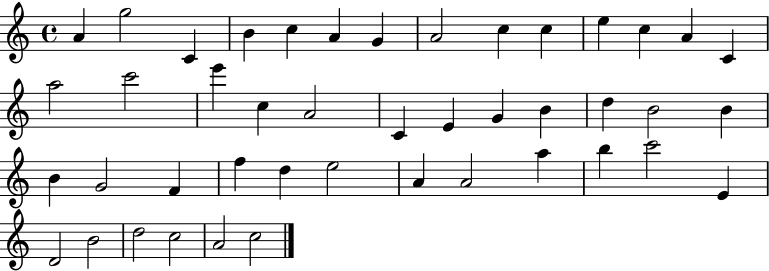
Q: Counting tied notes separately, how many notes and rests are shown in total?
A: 44